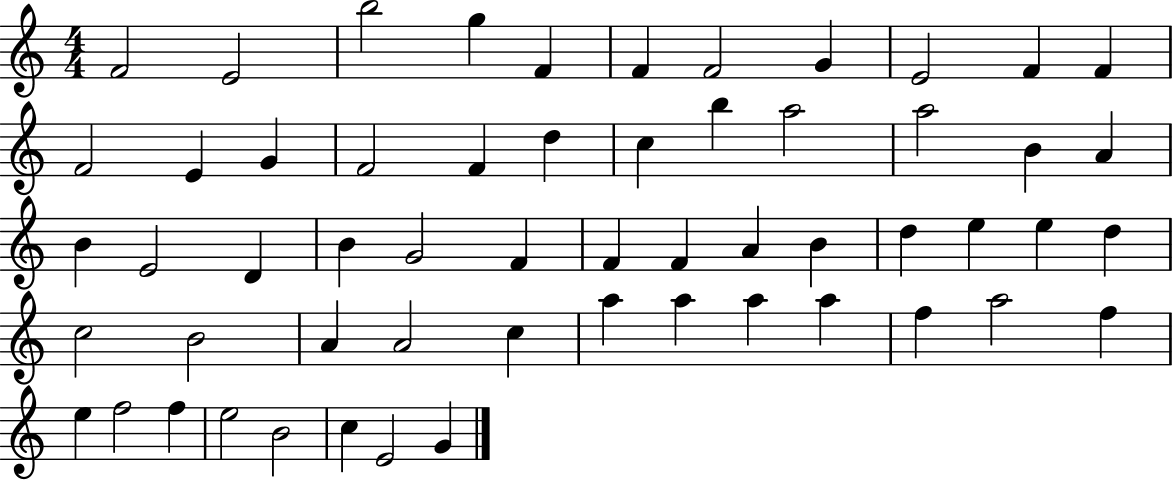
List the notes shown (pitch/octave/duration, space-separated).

F4/h E4/h B5/h G5/q F4/q F4/q F4/h G4/q E4/h F4/q F4/q F4/h E4/q G4/q F4/h F4/q D5/q C5/q B5/q A5/h A5/h B4/q A4/q B4/q E4/h D4/q B4/q G4/h F4/q F4/q F4/q A4/q B4/q D5/q E5/q E5/q D5/q C5/h B4/h A4/q A4/h C5/q A5/q A5/q A5/q A5/q F5/q A5/h F5/q E5/q F5/h F5/q E5/h B4/h C5/q E4/h G4/q